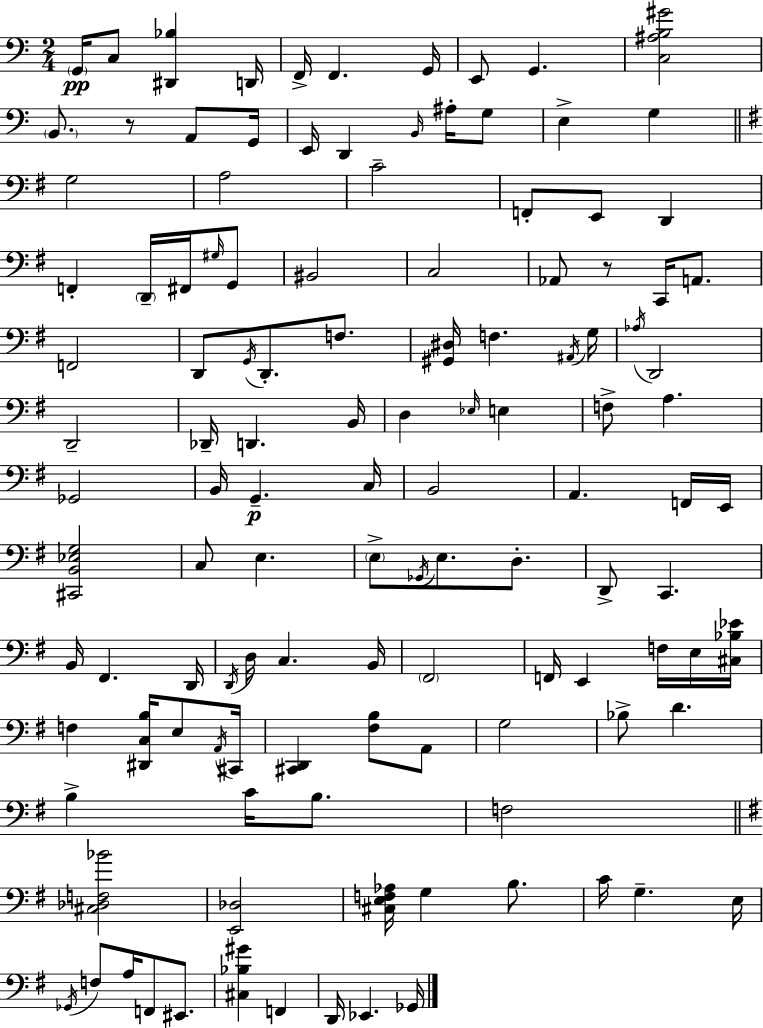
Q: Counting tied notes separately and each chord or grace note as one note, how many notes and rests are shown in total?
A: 121